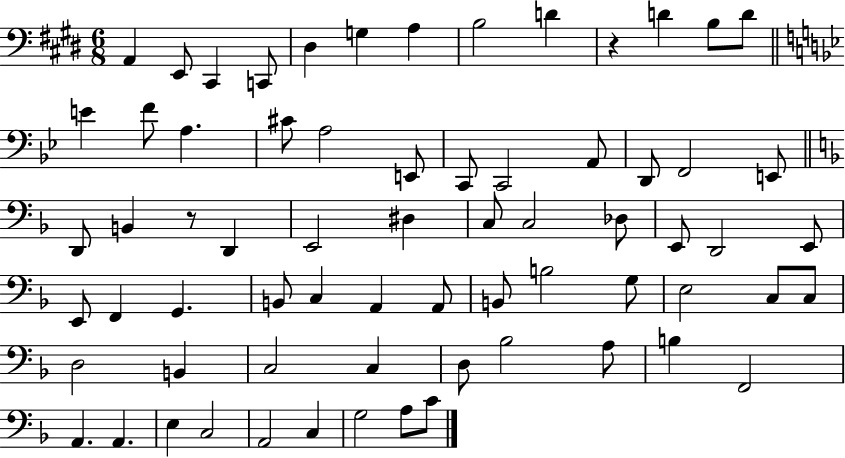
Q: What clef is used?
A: bass